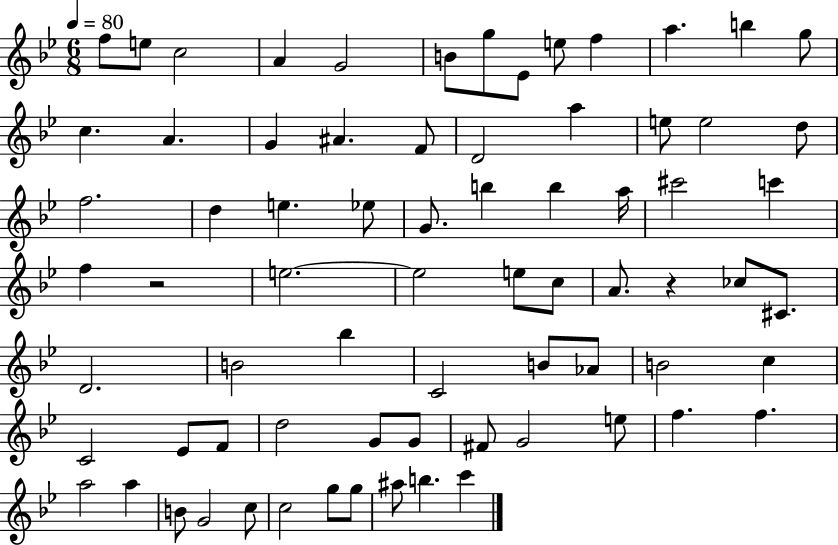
{
  \clef treble
  \numericTimeSignature
  \time 6/8
  \key bes \major
  \tempo 4 = 80
  f''8 e''8 c''2 | a'4 g'2 | b'8 g''8 ees'8 e''8 f''4 | a''4. b''4 g''8 | \break c''4. a'4. | g'4 ais'4. f'8 | d'2 a''4 | e''8 e''2 d''8 | \break f''2. | d''4 e''4. ees''8 | g'8. b''4 b''4 a''16 | cis'''2 c'''4 | \break f''4 r2 | e''2.~ | e''2 e''8 c''8 | a'8. r4 ces''8 cis'8. | \break d'2. | b'2 bes''4 | c'2 b'8 aes'8 | b'2 c''4 | \break c'2 ees'8 f'8 | d''2 g'8 g'8 | fis'8 g'2 e''8 | f''4. f''4. | \break a''2 a''4 | b'8 g'2 c''8 | c''2 g''8 g''8 | ais''8 b''4. c'''4 | \break \bar "|."
}